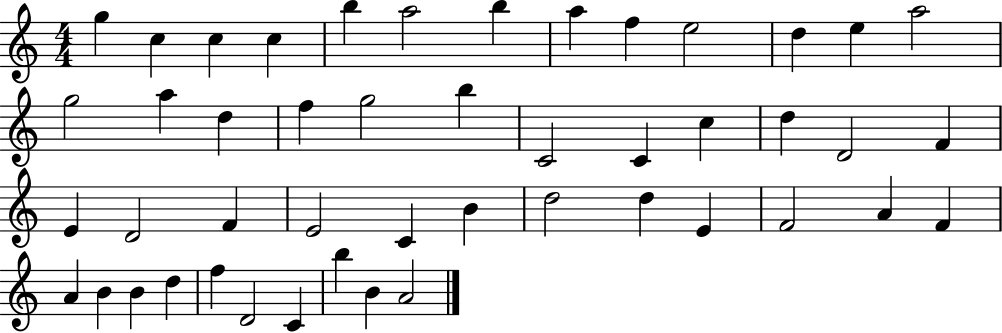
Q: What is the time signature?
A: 4/4